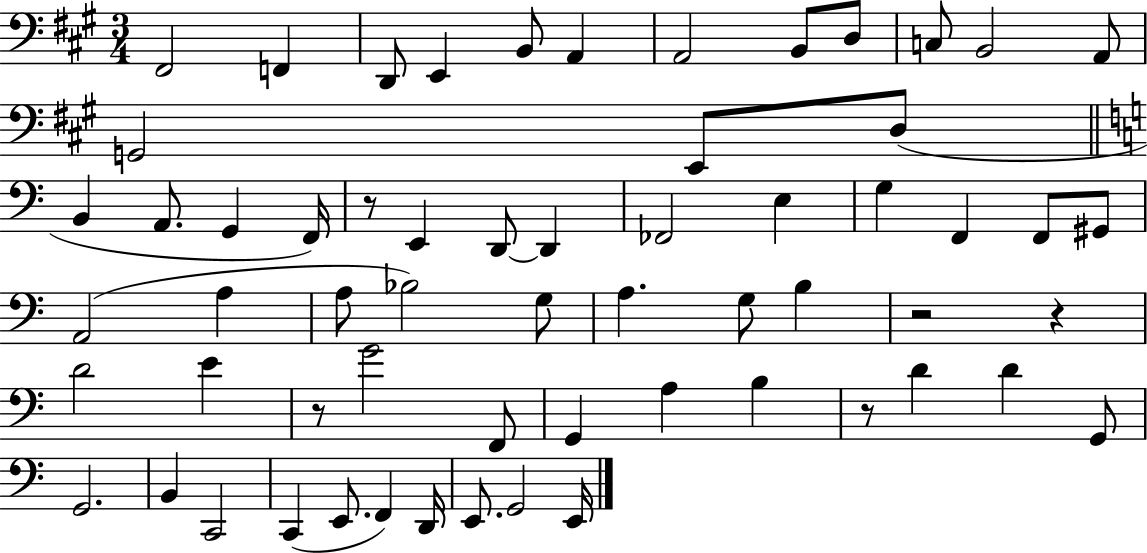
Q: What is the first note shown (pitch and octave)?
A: F#2